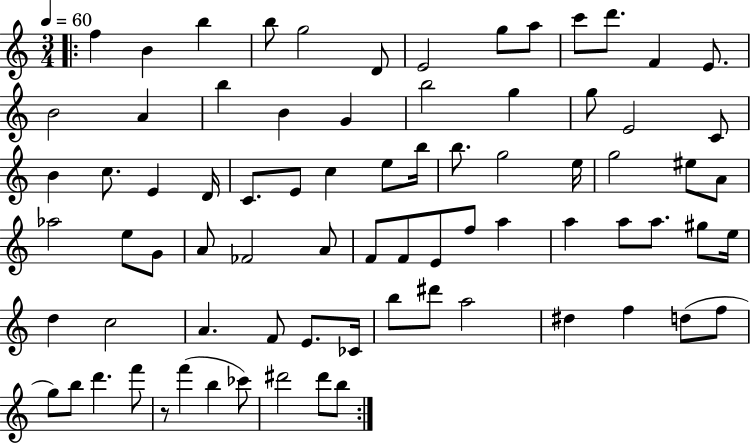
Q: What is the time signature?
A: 3/4